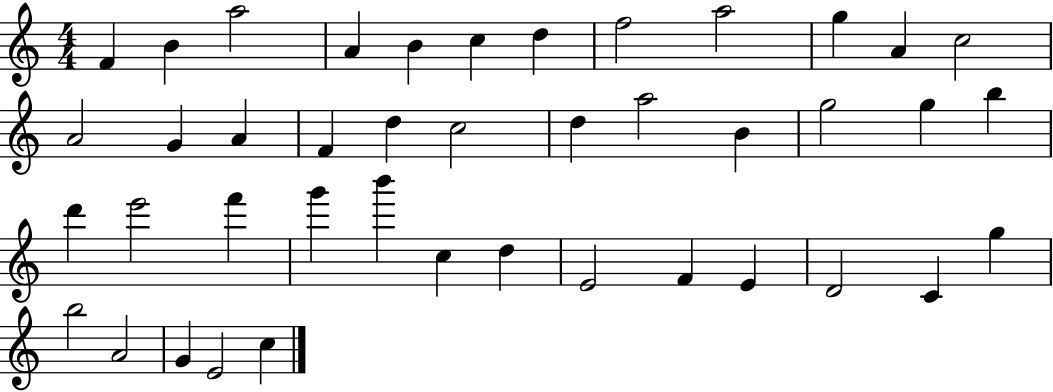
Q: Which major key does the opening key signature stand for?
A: C major